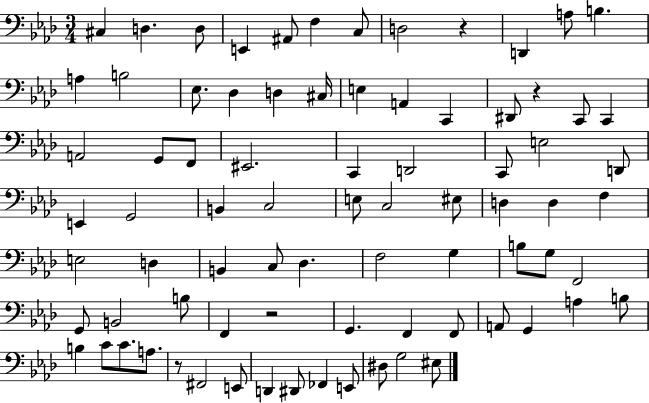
C#3/q D3/q. D3/e E2/q A#2/e F3/q C3/e D3/h R/q D2/q A3/e B3/q. A3/q B3/h Eb3/e. Db3/q D3/q C#3/s E3/q A2/q C2/q D#2/e R/q C2/e C2/q A2/h G2/e F2/e E#2/h. C2/q D2/h C2/e E3/h D2/e E2/q G2/h B2/q C3/h E3/e C3/h E#3/e D3/q D3/q F3/q E3/h D3/q B2/q C3/e Db3/q. F3/h G3/q B3/e G3/e F2/h G2/e B2/h B3/e F2/q R/h G2/q. F2/q F2/e A2/e G2/q A3/q B3/e B3/q C4/e C4/e. A3/e. R/e F#2/h E2/e D2/q D#2/e Fb2/q E2/e D#3/e G3/h E#3/e